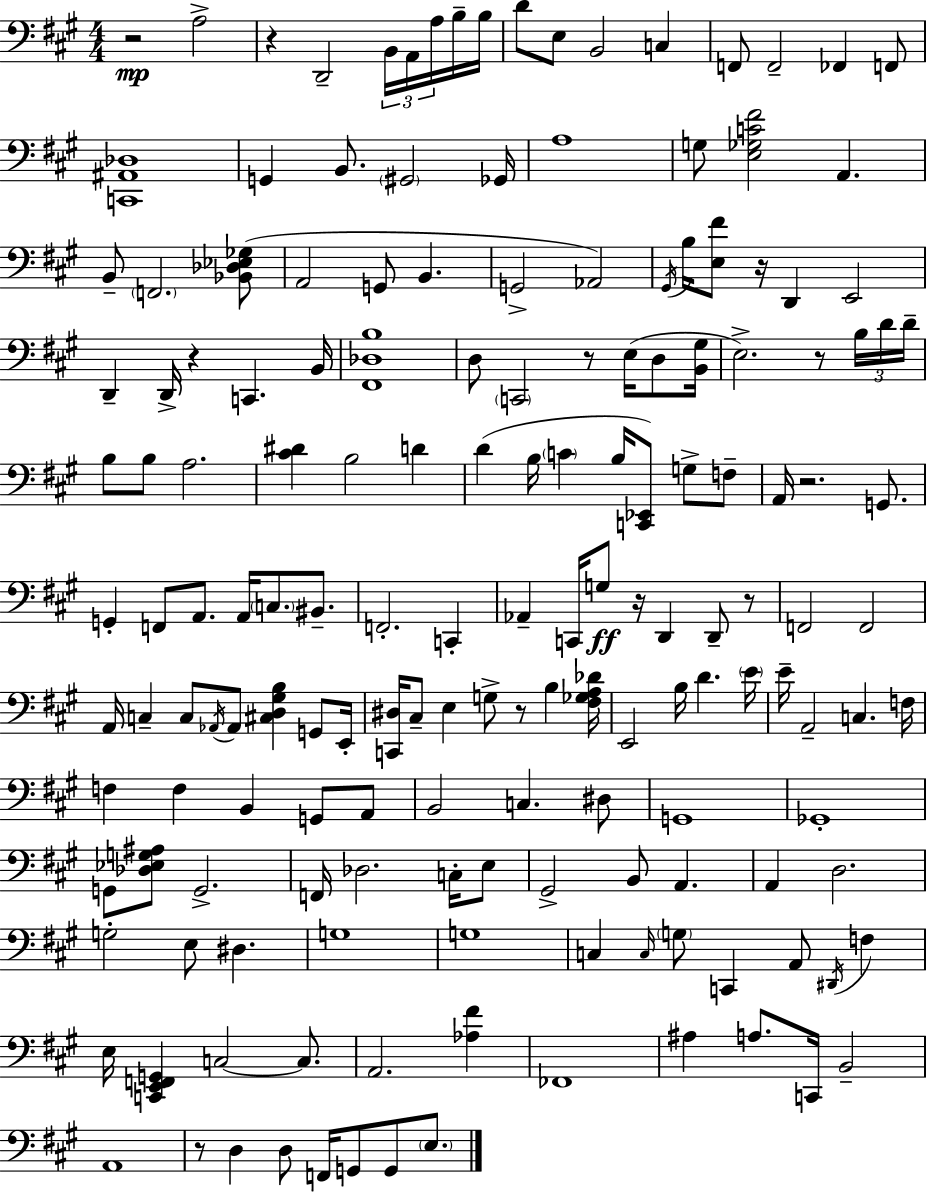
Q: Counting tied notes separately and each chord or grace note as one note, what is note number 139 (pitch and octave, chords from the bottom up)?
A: [C2,E2,F2,G2]